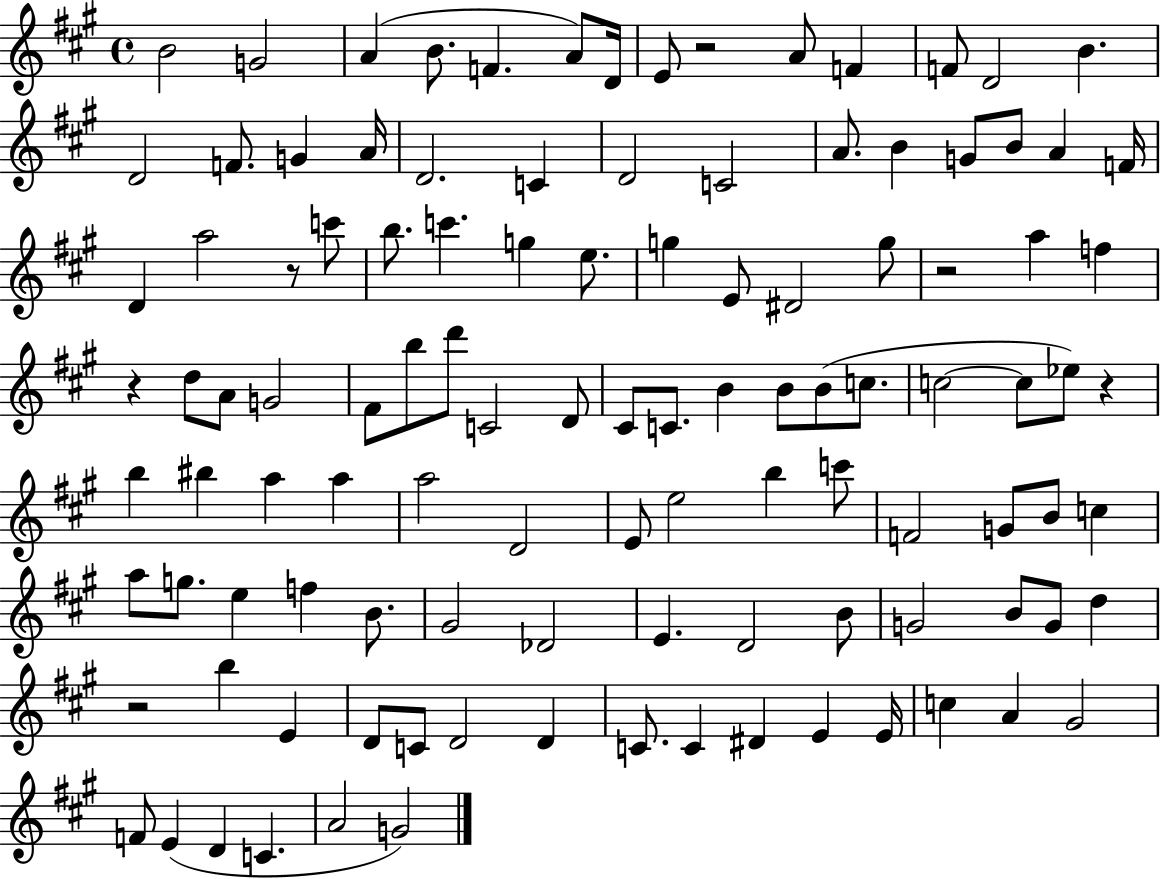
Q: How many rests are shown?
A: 6